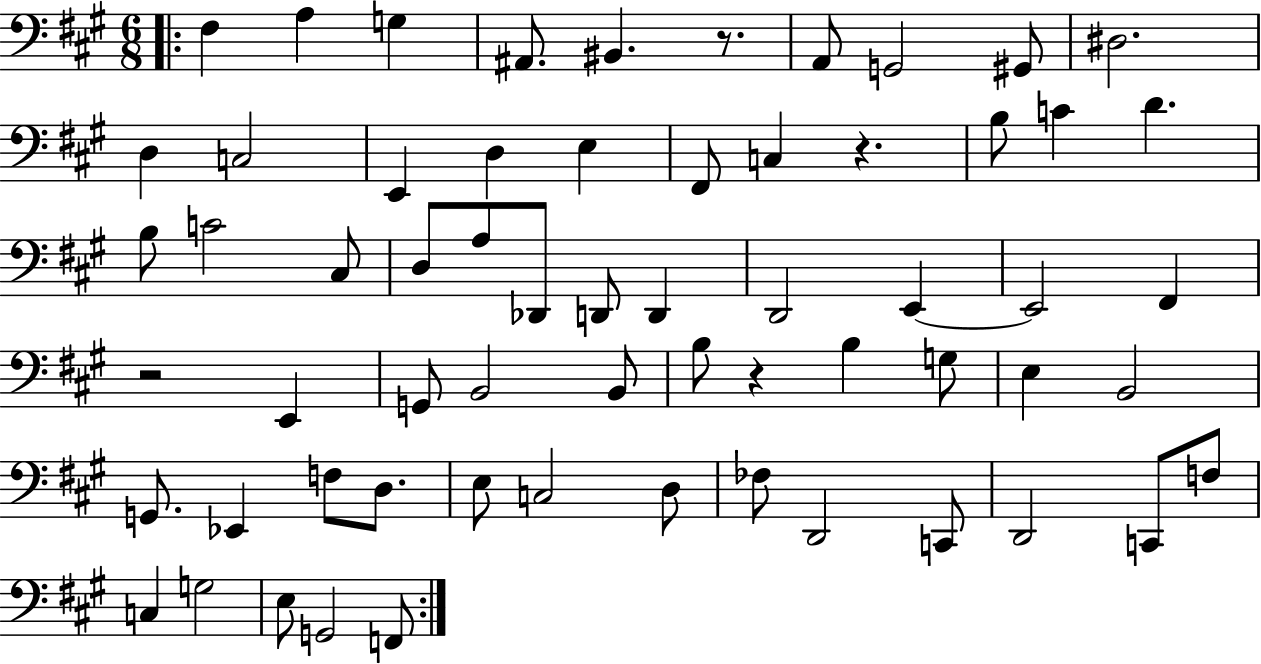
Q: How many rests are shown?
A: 4